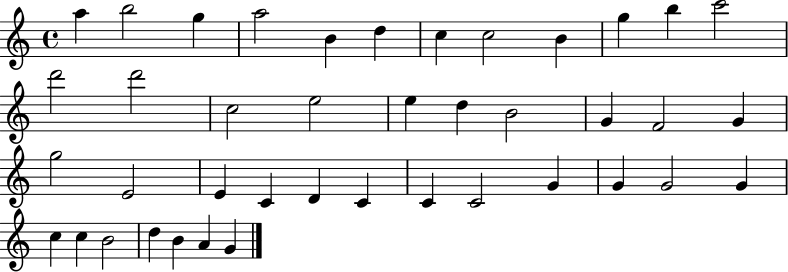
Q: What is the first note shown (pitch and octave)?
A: A5